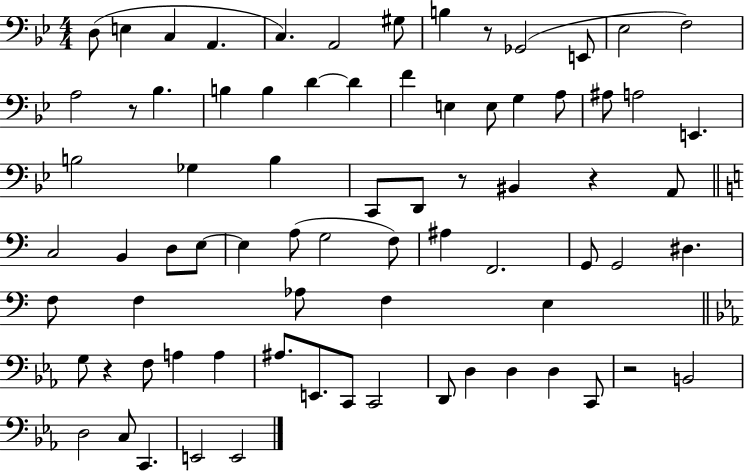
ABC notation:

X:1
T:
M:4/4
L:1/8
K:Bb clef=bass
(D, =E,2 C,2 A,,3 | C,3) A,,4 ^G, | =B,2 z (_G,,4 =E,, | E,4 F,4) |
A,4 z B,3 | =B,2 =B,2 D2- D2 | F2 =E,2 =E, G,2 A, | ^A, =A,4 =E,,3 |
=B,4 _G,2 =B,2 | C,, D,, z ^B,,2 z2 A,, ||
K:Am clef=bass
C,4 B,,2 D, E,- | E,2 (A, G,4 F,) | ^A,2 F,,6 | G,, G,,4 ^D,3 |
F, F,2 _A, F,2 E,2 ||
K:Eb clef=bass
G, z2 F, =A,2 =A,2 | ^A,3/2 =E,,3/2 C,, C,,4 | D,, D,2 D,2 D,2 C,, | z4 =B,,4 |
D,4 C, C,,3 | =E,,4 =E,,4 |]